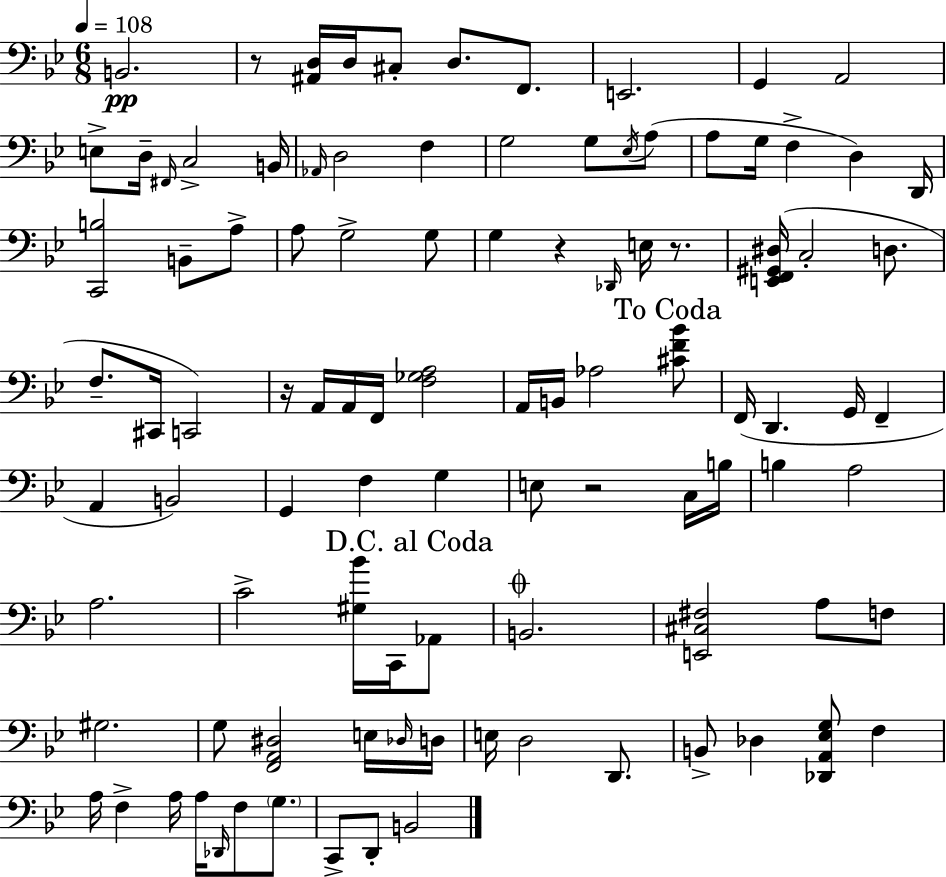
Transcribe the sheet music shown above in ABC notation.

X:1
T:
M:6/8
L:1/8
Q:1/4=108
K:Bb clef=bass
!pp!=B,,6 | z [^A,,D,]/2 D,/2 .^C, D,3/2 F,,3/2 | =E,,6 | G,,2 A,,4 |
!accent!=E, !tenuto!D,/2 {^F,,/2} !accent!C,4 =B,,/2 | {_A,,/2} D,4 F,2 | G,4 G, {/E,/2} (A, | A, G,/2 !accent!F,2 D,2) D,,/2 |
[C,,=B,]4 !tenuto!=B,, !accent!A, | A, !accent!G,4 G, | G,2 z2 {_D,,/2} =E,/2 z3/2 | ([=E,,F,,^G,,^D,]/2 .C,4 =D,3/2 |
!tenuto!F,3/2 ^C,,/2 =C,,4) | z/2 A,,/2 A,,/2 F,,/2 [F,_G,A,]4 | A,,/2 =B,,/2 _A,4 [^CF_B] "^To Coda"| (F,,/2 D,,3 G,,/2 !tenuto!F,,2 |
A,,2 =B,,4) | G,,2 F,2 G,2 | =E, z4 C,/2 =B,/2 | =B,2 A,4 |
A,6 | !accent!C4 [^G,B]/2 C,,/2 _A,, "^D.C. al Coda"| !coda!=B,,6 | [=E,,^C,^F,]4 A, =F, |
^G,6 | G, [F,,A,,^D,]4 =E,/2 {_D,/2} =D,/2 | =E,/2 D,4 D,,3/2 | !accent!=B,, _D,2 [_D,,A,,E,G,] F,2 |
A,/2 !accent!F,2 A,/2 A,/2 {_D,,/2} F, G,3/2 | !accent!C,, .D,, =B,,4 |]